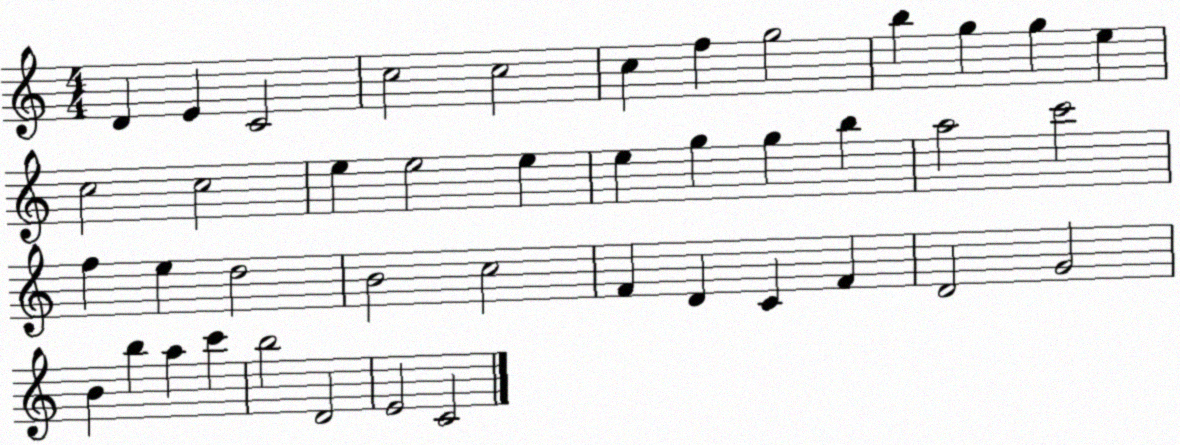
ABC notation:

X:1
T:
M:4/4
L:1/8
K:C
D2 E2 C4 | c4 c4 | c2 f2 g4 | b2 g2 g2 e2 |
c4 c4 | e2 e4 e2 | e2 g2 g2 b2 | a4 c'4 |
f2 e2 d4 | B4 c4 | F2 D2 C2 F2 | D4 G4 |
B2 b2 a2 c'2 | b4 D4 | E4 C4 |]